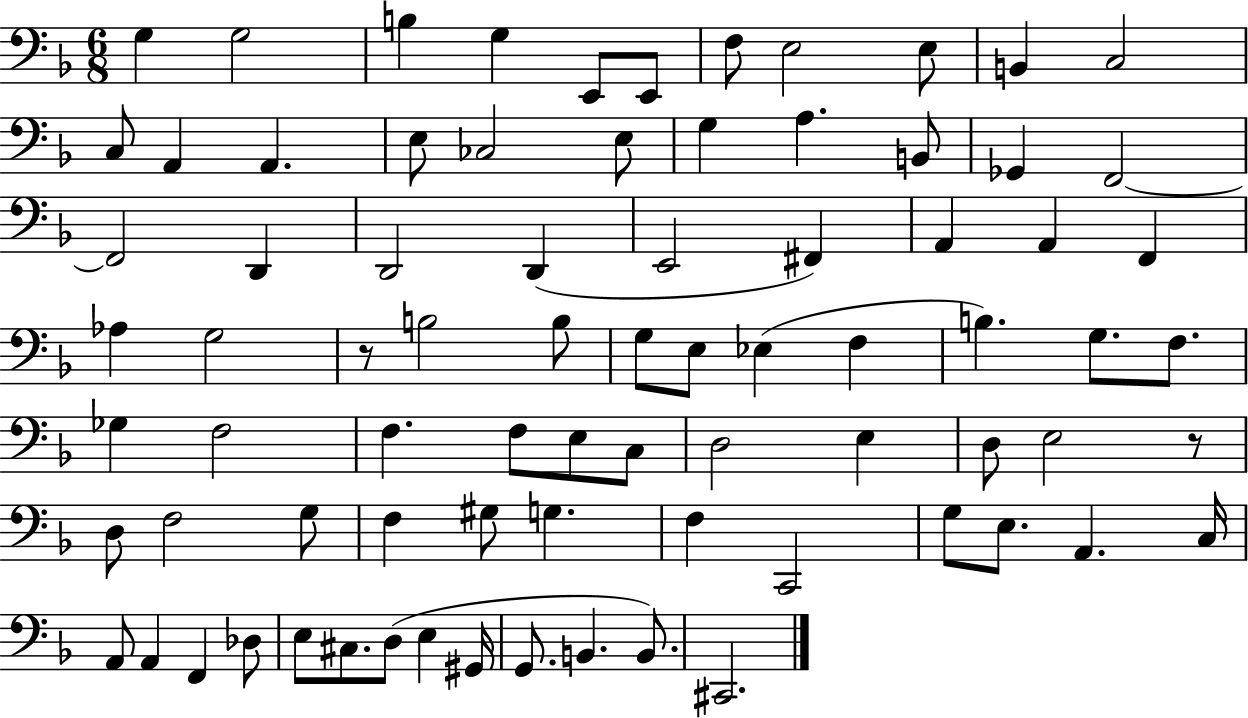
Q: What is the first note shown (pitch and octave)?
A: G3